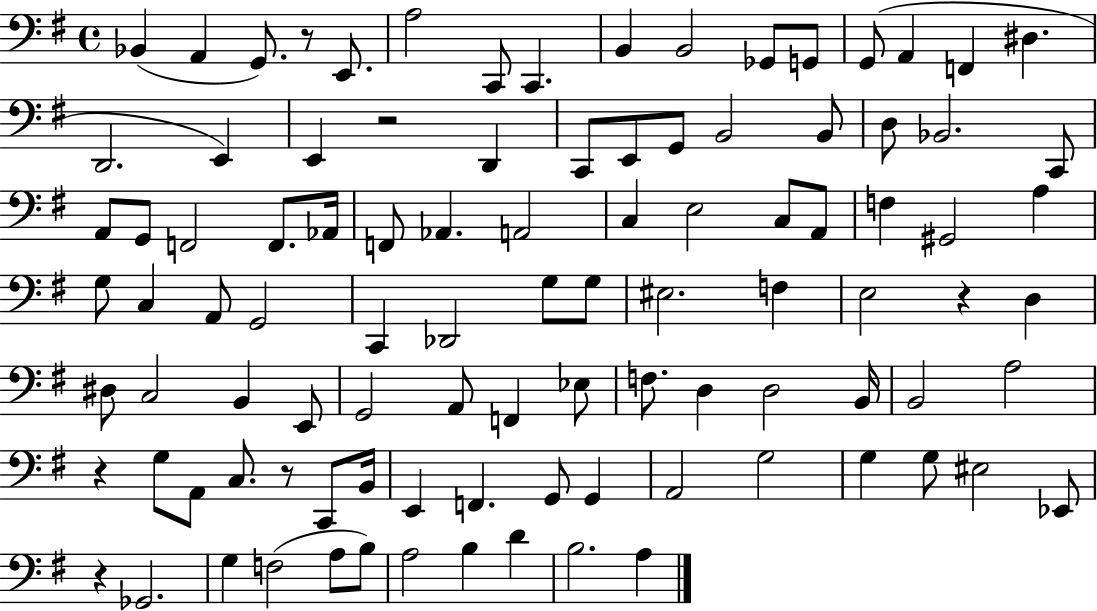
X:1
T:
M:C
L:1/8
K:G clef=bass
(_B,,2 A,,2 G,,3/2) z E,,3/2 | A,4 C,, C,,3 | B,,2 B,,4 _G,, =G,, | (G,, A,,2 =F,,2 ^D,3 |
D,,6 E,,2) | E,,2 z4 D,,2 | C,, E,, G,, B,,4 B,, | D, _B,,6 C,, |
A,, G,, =F,,4 =F,,3/2 _A,,/2 | =F,, _A,,3 =A,,4 | C,2 E,4 C, A,, | =F,2 ^G,,4 A,2 |
G, C,2 A,, G,,4 | C,,2 _D,,4 G, G, | ^E,6 =F,2 | E,4 z2 D,2 |
^D, C,4 B,,2 E,, | G,,4 A,, =F,,2 _E, | =F,3/2 D,2 D,4 B,,/2 | B,,4 A,4 |
z2 G, A,, C,3/2 z C,, B,,/2 | E,,2 =F,,3 G,, G,,2 | A,,4 G,4 | G,2 G, ^E,4 _E,, |
z2 _G,,6 | G,2 (=F,4 A, B,) | A,4 B,2 D2 | B,6 A,2 |]